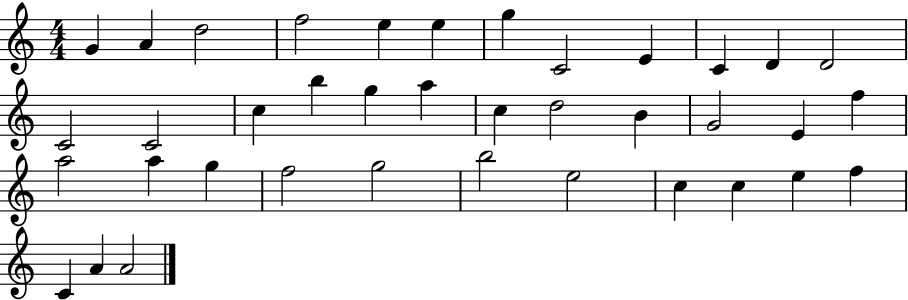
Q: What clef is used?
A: treble